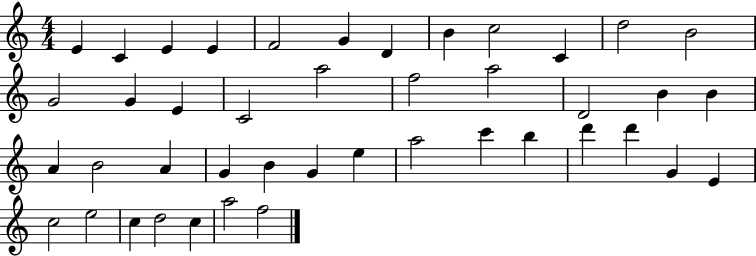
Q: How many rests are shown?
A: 0